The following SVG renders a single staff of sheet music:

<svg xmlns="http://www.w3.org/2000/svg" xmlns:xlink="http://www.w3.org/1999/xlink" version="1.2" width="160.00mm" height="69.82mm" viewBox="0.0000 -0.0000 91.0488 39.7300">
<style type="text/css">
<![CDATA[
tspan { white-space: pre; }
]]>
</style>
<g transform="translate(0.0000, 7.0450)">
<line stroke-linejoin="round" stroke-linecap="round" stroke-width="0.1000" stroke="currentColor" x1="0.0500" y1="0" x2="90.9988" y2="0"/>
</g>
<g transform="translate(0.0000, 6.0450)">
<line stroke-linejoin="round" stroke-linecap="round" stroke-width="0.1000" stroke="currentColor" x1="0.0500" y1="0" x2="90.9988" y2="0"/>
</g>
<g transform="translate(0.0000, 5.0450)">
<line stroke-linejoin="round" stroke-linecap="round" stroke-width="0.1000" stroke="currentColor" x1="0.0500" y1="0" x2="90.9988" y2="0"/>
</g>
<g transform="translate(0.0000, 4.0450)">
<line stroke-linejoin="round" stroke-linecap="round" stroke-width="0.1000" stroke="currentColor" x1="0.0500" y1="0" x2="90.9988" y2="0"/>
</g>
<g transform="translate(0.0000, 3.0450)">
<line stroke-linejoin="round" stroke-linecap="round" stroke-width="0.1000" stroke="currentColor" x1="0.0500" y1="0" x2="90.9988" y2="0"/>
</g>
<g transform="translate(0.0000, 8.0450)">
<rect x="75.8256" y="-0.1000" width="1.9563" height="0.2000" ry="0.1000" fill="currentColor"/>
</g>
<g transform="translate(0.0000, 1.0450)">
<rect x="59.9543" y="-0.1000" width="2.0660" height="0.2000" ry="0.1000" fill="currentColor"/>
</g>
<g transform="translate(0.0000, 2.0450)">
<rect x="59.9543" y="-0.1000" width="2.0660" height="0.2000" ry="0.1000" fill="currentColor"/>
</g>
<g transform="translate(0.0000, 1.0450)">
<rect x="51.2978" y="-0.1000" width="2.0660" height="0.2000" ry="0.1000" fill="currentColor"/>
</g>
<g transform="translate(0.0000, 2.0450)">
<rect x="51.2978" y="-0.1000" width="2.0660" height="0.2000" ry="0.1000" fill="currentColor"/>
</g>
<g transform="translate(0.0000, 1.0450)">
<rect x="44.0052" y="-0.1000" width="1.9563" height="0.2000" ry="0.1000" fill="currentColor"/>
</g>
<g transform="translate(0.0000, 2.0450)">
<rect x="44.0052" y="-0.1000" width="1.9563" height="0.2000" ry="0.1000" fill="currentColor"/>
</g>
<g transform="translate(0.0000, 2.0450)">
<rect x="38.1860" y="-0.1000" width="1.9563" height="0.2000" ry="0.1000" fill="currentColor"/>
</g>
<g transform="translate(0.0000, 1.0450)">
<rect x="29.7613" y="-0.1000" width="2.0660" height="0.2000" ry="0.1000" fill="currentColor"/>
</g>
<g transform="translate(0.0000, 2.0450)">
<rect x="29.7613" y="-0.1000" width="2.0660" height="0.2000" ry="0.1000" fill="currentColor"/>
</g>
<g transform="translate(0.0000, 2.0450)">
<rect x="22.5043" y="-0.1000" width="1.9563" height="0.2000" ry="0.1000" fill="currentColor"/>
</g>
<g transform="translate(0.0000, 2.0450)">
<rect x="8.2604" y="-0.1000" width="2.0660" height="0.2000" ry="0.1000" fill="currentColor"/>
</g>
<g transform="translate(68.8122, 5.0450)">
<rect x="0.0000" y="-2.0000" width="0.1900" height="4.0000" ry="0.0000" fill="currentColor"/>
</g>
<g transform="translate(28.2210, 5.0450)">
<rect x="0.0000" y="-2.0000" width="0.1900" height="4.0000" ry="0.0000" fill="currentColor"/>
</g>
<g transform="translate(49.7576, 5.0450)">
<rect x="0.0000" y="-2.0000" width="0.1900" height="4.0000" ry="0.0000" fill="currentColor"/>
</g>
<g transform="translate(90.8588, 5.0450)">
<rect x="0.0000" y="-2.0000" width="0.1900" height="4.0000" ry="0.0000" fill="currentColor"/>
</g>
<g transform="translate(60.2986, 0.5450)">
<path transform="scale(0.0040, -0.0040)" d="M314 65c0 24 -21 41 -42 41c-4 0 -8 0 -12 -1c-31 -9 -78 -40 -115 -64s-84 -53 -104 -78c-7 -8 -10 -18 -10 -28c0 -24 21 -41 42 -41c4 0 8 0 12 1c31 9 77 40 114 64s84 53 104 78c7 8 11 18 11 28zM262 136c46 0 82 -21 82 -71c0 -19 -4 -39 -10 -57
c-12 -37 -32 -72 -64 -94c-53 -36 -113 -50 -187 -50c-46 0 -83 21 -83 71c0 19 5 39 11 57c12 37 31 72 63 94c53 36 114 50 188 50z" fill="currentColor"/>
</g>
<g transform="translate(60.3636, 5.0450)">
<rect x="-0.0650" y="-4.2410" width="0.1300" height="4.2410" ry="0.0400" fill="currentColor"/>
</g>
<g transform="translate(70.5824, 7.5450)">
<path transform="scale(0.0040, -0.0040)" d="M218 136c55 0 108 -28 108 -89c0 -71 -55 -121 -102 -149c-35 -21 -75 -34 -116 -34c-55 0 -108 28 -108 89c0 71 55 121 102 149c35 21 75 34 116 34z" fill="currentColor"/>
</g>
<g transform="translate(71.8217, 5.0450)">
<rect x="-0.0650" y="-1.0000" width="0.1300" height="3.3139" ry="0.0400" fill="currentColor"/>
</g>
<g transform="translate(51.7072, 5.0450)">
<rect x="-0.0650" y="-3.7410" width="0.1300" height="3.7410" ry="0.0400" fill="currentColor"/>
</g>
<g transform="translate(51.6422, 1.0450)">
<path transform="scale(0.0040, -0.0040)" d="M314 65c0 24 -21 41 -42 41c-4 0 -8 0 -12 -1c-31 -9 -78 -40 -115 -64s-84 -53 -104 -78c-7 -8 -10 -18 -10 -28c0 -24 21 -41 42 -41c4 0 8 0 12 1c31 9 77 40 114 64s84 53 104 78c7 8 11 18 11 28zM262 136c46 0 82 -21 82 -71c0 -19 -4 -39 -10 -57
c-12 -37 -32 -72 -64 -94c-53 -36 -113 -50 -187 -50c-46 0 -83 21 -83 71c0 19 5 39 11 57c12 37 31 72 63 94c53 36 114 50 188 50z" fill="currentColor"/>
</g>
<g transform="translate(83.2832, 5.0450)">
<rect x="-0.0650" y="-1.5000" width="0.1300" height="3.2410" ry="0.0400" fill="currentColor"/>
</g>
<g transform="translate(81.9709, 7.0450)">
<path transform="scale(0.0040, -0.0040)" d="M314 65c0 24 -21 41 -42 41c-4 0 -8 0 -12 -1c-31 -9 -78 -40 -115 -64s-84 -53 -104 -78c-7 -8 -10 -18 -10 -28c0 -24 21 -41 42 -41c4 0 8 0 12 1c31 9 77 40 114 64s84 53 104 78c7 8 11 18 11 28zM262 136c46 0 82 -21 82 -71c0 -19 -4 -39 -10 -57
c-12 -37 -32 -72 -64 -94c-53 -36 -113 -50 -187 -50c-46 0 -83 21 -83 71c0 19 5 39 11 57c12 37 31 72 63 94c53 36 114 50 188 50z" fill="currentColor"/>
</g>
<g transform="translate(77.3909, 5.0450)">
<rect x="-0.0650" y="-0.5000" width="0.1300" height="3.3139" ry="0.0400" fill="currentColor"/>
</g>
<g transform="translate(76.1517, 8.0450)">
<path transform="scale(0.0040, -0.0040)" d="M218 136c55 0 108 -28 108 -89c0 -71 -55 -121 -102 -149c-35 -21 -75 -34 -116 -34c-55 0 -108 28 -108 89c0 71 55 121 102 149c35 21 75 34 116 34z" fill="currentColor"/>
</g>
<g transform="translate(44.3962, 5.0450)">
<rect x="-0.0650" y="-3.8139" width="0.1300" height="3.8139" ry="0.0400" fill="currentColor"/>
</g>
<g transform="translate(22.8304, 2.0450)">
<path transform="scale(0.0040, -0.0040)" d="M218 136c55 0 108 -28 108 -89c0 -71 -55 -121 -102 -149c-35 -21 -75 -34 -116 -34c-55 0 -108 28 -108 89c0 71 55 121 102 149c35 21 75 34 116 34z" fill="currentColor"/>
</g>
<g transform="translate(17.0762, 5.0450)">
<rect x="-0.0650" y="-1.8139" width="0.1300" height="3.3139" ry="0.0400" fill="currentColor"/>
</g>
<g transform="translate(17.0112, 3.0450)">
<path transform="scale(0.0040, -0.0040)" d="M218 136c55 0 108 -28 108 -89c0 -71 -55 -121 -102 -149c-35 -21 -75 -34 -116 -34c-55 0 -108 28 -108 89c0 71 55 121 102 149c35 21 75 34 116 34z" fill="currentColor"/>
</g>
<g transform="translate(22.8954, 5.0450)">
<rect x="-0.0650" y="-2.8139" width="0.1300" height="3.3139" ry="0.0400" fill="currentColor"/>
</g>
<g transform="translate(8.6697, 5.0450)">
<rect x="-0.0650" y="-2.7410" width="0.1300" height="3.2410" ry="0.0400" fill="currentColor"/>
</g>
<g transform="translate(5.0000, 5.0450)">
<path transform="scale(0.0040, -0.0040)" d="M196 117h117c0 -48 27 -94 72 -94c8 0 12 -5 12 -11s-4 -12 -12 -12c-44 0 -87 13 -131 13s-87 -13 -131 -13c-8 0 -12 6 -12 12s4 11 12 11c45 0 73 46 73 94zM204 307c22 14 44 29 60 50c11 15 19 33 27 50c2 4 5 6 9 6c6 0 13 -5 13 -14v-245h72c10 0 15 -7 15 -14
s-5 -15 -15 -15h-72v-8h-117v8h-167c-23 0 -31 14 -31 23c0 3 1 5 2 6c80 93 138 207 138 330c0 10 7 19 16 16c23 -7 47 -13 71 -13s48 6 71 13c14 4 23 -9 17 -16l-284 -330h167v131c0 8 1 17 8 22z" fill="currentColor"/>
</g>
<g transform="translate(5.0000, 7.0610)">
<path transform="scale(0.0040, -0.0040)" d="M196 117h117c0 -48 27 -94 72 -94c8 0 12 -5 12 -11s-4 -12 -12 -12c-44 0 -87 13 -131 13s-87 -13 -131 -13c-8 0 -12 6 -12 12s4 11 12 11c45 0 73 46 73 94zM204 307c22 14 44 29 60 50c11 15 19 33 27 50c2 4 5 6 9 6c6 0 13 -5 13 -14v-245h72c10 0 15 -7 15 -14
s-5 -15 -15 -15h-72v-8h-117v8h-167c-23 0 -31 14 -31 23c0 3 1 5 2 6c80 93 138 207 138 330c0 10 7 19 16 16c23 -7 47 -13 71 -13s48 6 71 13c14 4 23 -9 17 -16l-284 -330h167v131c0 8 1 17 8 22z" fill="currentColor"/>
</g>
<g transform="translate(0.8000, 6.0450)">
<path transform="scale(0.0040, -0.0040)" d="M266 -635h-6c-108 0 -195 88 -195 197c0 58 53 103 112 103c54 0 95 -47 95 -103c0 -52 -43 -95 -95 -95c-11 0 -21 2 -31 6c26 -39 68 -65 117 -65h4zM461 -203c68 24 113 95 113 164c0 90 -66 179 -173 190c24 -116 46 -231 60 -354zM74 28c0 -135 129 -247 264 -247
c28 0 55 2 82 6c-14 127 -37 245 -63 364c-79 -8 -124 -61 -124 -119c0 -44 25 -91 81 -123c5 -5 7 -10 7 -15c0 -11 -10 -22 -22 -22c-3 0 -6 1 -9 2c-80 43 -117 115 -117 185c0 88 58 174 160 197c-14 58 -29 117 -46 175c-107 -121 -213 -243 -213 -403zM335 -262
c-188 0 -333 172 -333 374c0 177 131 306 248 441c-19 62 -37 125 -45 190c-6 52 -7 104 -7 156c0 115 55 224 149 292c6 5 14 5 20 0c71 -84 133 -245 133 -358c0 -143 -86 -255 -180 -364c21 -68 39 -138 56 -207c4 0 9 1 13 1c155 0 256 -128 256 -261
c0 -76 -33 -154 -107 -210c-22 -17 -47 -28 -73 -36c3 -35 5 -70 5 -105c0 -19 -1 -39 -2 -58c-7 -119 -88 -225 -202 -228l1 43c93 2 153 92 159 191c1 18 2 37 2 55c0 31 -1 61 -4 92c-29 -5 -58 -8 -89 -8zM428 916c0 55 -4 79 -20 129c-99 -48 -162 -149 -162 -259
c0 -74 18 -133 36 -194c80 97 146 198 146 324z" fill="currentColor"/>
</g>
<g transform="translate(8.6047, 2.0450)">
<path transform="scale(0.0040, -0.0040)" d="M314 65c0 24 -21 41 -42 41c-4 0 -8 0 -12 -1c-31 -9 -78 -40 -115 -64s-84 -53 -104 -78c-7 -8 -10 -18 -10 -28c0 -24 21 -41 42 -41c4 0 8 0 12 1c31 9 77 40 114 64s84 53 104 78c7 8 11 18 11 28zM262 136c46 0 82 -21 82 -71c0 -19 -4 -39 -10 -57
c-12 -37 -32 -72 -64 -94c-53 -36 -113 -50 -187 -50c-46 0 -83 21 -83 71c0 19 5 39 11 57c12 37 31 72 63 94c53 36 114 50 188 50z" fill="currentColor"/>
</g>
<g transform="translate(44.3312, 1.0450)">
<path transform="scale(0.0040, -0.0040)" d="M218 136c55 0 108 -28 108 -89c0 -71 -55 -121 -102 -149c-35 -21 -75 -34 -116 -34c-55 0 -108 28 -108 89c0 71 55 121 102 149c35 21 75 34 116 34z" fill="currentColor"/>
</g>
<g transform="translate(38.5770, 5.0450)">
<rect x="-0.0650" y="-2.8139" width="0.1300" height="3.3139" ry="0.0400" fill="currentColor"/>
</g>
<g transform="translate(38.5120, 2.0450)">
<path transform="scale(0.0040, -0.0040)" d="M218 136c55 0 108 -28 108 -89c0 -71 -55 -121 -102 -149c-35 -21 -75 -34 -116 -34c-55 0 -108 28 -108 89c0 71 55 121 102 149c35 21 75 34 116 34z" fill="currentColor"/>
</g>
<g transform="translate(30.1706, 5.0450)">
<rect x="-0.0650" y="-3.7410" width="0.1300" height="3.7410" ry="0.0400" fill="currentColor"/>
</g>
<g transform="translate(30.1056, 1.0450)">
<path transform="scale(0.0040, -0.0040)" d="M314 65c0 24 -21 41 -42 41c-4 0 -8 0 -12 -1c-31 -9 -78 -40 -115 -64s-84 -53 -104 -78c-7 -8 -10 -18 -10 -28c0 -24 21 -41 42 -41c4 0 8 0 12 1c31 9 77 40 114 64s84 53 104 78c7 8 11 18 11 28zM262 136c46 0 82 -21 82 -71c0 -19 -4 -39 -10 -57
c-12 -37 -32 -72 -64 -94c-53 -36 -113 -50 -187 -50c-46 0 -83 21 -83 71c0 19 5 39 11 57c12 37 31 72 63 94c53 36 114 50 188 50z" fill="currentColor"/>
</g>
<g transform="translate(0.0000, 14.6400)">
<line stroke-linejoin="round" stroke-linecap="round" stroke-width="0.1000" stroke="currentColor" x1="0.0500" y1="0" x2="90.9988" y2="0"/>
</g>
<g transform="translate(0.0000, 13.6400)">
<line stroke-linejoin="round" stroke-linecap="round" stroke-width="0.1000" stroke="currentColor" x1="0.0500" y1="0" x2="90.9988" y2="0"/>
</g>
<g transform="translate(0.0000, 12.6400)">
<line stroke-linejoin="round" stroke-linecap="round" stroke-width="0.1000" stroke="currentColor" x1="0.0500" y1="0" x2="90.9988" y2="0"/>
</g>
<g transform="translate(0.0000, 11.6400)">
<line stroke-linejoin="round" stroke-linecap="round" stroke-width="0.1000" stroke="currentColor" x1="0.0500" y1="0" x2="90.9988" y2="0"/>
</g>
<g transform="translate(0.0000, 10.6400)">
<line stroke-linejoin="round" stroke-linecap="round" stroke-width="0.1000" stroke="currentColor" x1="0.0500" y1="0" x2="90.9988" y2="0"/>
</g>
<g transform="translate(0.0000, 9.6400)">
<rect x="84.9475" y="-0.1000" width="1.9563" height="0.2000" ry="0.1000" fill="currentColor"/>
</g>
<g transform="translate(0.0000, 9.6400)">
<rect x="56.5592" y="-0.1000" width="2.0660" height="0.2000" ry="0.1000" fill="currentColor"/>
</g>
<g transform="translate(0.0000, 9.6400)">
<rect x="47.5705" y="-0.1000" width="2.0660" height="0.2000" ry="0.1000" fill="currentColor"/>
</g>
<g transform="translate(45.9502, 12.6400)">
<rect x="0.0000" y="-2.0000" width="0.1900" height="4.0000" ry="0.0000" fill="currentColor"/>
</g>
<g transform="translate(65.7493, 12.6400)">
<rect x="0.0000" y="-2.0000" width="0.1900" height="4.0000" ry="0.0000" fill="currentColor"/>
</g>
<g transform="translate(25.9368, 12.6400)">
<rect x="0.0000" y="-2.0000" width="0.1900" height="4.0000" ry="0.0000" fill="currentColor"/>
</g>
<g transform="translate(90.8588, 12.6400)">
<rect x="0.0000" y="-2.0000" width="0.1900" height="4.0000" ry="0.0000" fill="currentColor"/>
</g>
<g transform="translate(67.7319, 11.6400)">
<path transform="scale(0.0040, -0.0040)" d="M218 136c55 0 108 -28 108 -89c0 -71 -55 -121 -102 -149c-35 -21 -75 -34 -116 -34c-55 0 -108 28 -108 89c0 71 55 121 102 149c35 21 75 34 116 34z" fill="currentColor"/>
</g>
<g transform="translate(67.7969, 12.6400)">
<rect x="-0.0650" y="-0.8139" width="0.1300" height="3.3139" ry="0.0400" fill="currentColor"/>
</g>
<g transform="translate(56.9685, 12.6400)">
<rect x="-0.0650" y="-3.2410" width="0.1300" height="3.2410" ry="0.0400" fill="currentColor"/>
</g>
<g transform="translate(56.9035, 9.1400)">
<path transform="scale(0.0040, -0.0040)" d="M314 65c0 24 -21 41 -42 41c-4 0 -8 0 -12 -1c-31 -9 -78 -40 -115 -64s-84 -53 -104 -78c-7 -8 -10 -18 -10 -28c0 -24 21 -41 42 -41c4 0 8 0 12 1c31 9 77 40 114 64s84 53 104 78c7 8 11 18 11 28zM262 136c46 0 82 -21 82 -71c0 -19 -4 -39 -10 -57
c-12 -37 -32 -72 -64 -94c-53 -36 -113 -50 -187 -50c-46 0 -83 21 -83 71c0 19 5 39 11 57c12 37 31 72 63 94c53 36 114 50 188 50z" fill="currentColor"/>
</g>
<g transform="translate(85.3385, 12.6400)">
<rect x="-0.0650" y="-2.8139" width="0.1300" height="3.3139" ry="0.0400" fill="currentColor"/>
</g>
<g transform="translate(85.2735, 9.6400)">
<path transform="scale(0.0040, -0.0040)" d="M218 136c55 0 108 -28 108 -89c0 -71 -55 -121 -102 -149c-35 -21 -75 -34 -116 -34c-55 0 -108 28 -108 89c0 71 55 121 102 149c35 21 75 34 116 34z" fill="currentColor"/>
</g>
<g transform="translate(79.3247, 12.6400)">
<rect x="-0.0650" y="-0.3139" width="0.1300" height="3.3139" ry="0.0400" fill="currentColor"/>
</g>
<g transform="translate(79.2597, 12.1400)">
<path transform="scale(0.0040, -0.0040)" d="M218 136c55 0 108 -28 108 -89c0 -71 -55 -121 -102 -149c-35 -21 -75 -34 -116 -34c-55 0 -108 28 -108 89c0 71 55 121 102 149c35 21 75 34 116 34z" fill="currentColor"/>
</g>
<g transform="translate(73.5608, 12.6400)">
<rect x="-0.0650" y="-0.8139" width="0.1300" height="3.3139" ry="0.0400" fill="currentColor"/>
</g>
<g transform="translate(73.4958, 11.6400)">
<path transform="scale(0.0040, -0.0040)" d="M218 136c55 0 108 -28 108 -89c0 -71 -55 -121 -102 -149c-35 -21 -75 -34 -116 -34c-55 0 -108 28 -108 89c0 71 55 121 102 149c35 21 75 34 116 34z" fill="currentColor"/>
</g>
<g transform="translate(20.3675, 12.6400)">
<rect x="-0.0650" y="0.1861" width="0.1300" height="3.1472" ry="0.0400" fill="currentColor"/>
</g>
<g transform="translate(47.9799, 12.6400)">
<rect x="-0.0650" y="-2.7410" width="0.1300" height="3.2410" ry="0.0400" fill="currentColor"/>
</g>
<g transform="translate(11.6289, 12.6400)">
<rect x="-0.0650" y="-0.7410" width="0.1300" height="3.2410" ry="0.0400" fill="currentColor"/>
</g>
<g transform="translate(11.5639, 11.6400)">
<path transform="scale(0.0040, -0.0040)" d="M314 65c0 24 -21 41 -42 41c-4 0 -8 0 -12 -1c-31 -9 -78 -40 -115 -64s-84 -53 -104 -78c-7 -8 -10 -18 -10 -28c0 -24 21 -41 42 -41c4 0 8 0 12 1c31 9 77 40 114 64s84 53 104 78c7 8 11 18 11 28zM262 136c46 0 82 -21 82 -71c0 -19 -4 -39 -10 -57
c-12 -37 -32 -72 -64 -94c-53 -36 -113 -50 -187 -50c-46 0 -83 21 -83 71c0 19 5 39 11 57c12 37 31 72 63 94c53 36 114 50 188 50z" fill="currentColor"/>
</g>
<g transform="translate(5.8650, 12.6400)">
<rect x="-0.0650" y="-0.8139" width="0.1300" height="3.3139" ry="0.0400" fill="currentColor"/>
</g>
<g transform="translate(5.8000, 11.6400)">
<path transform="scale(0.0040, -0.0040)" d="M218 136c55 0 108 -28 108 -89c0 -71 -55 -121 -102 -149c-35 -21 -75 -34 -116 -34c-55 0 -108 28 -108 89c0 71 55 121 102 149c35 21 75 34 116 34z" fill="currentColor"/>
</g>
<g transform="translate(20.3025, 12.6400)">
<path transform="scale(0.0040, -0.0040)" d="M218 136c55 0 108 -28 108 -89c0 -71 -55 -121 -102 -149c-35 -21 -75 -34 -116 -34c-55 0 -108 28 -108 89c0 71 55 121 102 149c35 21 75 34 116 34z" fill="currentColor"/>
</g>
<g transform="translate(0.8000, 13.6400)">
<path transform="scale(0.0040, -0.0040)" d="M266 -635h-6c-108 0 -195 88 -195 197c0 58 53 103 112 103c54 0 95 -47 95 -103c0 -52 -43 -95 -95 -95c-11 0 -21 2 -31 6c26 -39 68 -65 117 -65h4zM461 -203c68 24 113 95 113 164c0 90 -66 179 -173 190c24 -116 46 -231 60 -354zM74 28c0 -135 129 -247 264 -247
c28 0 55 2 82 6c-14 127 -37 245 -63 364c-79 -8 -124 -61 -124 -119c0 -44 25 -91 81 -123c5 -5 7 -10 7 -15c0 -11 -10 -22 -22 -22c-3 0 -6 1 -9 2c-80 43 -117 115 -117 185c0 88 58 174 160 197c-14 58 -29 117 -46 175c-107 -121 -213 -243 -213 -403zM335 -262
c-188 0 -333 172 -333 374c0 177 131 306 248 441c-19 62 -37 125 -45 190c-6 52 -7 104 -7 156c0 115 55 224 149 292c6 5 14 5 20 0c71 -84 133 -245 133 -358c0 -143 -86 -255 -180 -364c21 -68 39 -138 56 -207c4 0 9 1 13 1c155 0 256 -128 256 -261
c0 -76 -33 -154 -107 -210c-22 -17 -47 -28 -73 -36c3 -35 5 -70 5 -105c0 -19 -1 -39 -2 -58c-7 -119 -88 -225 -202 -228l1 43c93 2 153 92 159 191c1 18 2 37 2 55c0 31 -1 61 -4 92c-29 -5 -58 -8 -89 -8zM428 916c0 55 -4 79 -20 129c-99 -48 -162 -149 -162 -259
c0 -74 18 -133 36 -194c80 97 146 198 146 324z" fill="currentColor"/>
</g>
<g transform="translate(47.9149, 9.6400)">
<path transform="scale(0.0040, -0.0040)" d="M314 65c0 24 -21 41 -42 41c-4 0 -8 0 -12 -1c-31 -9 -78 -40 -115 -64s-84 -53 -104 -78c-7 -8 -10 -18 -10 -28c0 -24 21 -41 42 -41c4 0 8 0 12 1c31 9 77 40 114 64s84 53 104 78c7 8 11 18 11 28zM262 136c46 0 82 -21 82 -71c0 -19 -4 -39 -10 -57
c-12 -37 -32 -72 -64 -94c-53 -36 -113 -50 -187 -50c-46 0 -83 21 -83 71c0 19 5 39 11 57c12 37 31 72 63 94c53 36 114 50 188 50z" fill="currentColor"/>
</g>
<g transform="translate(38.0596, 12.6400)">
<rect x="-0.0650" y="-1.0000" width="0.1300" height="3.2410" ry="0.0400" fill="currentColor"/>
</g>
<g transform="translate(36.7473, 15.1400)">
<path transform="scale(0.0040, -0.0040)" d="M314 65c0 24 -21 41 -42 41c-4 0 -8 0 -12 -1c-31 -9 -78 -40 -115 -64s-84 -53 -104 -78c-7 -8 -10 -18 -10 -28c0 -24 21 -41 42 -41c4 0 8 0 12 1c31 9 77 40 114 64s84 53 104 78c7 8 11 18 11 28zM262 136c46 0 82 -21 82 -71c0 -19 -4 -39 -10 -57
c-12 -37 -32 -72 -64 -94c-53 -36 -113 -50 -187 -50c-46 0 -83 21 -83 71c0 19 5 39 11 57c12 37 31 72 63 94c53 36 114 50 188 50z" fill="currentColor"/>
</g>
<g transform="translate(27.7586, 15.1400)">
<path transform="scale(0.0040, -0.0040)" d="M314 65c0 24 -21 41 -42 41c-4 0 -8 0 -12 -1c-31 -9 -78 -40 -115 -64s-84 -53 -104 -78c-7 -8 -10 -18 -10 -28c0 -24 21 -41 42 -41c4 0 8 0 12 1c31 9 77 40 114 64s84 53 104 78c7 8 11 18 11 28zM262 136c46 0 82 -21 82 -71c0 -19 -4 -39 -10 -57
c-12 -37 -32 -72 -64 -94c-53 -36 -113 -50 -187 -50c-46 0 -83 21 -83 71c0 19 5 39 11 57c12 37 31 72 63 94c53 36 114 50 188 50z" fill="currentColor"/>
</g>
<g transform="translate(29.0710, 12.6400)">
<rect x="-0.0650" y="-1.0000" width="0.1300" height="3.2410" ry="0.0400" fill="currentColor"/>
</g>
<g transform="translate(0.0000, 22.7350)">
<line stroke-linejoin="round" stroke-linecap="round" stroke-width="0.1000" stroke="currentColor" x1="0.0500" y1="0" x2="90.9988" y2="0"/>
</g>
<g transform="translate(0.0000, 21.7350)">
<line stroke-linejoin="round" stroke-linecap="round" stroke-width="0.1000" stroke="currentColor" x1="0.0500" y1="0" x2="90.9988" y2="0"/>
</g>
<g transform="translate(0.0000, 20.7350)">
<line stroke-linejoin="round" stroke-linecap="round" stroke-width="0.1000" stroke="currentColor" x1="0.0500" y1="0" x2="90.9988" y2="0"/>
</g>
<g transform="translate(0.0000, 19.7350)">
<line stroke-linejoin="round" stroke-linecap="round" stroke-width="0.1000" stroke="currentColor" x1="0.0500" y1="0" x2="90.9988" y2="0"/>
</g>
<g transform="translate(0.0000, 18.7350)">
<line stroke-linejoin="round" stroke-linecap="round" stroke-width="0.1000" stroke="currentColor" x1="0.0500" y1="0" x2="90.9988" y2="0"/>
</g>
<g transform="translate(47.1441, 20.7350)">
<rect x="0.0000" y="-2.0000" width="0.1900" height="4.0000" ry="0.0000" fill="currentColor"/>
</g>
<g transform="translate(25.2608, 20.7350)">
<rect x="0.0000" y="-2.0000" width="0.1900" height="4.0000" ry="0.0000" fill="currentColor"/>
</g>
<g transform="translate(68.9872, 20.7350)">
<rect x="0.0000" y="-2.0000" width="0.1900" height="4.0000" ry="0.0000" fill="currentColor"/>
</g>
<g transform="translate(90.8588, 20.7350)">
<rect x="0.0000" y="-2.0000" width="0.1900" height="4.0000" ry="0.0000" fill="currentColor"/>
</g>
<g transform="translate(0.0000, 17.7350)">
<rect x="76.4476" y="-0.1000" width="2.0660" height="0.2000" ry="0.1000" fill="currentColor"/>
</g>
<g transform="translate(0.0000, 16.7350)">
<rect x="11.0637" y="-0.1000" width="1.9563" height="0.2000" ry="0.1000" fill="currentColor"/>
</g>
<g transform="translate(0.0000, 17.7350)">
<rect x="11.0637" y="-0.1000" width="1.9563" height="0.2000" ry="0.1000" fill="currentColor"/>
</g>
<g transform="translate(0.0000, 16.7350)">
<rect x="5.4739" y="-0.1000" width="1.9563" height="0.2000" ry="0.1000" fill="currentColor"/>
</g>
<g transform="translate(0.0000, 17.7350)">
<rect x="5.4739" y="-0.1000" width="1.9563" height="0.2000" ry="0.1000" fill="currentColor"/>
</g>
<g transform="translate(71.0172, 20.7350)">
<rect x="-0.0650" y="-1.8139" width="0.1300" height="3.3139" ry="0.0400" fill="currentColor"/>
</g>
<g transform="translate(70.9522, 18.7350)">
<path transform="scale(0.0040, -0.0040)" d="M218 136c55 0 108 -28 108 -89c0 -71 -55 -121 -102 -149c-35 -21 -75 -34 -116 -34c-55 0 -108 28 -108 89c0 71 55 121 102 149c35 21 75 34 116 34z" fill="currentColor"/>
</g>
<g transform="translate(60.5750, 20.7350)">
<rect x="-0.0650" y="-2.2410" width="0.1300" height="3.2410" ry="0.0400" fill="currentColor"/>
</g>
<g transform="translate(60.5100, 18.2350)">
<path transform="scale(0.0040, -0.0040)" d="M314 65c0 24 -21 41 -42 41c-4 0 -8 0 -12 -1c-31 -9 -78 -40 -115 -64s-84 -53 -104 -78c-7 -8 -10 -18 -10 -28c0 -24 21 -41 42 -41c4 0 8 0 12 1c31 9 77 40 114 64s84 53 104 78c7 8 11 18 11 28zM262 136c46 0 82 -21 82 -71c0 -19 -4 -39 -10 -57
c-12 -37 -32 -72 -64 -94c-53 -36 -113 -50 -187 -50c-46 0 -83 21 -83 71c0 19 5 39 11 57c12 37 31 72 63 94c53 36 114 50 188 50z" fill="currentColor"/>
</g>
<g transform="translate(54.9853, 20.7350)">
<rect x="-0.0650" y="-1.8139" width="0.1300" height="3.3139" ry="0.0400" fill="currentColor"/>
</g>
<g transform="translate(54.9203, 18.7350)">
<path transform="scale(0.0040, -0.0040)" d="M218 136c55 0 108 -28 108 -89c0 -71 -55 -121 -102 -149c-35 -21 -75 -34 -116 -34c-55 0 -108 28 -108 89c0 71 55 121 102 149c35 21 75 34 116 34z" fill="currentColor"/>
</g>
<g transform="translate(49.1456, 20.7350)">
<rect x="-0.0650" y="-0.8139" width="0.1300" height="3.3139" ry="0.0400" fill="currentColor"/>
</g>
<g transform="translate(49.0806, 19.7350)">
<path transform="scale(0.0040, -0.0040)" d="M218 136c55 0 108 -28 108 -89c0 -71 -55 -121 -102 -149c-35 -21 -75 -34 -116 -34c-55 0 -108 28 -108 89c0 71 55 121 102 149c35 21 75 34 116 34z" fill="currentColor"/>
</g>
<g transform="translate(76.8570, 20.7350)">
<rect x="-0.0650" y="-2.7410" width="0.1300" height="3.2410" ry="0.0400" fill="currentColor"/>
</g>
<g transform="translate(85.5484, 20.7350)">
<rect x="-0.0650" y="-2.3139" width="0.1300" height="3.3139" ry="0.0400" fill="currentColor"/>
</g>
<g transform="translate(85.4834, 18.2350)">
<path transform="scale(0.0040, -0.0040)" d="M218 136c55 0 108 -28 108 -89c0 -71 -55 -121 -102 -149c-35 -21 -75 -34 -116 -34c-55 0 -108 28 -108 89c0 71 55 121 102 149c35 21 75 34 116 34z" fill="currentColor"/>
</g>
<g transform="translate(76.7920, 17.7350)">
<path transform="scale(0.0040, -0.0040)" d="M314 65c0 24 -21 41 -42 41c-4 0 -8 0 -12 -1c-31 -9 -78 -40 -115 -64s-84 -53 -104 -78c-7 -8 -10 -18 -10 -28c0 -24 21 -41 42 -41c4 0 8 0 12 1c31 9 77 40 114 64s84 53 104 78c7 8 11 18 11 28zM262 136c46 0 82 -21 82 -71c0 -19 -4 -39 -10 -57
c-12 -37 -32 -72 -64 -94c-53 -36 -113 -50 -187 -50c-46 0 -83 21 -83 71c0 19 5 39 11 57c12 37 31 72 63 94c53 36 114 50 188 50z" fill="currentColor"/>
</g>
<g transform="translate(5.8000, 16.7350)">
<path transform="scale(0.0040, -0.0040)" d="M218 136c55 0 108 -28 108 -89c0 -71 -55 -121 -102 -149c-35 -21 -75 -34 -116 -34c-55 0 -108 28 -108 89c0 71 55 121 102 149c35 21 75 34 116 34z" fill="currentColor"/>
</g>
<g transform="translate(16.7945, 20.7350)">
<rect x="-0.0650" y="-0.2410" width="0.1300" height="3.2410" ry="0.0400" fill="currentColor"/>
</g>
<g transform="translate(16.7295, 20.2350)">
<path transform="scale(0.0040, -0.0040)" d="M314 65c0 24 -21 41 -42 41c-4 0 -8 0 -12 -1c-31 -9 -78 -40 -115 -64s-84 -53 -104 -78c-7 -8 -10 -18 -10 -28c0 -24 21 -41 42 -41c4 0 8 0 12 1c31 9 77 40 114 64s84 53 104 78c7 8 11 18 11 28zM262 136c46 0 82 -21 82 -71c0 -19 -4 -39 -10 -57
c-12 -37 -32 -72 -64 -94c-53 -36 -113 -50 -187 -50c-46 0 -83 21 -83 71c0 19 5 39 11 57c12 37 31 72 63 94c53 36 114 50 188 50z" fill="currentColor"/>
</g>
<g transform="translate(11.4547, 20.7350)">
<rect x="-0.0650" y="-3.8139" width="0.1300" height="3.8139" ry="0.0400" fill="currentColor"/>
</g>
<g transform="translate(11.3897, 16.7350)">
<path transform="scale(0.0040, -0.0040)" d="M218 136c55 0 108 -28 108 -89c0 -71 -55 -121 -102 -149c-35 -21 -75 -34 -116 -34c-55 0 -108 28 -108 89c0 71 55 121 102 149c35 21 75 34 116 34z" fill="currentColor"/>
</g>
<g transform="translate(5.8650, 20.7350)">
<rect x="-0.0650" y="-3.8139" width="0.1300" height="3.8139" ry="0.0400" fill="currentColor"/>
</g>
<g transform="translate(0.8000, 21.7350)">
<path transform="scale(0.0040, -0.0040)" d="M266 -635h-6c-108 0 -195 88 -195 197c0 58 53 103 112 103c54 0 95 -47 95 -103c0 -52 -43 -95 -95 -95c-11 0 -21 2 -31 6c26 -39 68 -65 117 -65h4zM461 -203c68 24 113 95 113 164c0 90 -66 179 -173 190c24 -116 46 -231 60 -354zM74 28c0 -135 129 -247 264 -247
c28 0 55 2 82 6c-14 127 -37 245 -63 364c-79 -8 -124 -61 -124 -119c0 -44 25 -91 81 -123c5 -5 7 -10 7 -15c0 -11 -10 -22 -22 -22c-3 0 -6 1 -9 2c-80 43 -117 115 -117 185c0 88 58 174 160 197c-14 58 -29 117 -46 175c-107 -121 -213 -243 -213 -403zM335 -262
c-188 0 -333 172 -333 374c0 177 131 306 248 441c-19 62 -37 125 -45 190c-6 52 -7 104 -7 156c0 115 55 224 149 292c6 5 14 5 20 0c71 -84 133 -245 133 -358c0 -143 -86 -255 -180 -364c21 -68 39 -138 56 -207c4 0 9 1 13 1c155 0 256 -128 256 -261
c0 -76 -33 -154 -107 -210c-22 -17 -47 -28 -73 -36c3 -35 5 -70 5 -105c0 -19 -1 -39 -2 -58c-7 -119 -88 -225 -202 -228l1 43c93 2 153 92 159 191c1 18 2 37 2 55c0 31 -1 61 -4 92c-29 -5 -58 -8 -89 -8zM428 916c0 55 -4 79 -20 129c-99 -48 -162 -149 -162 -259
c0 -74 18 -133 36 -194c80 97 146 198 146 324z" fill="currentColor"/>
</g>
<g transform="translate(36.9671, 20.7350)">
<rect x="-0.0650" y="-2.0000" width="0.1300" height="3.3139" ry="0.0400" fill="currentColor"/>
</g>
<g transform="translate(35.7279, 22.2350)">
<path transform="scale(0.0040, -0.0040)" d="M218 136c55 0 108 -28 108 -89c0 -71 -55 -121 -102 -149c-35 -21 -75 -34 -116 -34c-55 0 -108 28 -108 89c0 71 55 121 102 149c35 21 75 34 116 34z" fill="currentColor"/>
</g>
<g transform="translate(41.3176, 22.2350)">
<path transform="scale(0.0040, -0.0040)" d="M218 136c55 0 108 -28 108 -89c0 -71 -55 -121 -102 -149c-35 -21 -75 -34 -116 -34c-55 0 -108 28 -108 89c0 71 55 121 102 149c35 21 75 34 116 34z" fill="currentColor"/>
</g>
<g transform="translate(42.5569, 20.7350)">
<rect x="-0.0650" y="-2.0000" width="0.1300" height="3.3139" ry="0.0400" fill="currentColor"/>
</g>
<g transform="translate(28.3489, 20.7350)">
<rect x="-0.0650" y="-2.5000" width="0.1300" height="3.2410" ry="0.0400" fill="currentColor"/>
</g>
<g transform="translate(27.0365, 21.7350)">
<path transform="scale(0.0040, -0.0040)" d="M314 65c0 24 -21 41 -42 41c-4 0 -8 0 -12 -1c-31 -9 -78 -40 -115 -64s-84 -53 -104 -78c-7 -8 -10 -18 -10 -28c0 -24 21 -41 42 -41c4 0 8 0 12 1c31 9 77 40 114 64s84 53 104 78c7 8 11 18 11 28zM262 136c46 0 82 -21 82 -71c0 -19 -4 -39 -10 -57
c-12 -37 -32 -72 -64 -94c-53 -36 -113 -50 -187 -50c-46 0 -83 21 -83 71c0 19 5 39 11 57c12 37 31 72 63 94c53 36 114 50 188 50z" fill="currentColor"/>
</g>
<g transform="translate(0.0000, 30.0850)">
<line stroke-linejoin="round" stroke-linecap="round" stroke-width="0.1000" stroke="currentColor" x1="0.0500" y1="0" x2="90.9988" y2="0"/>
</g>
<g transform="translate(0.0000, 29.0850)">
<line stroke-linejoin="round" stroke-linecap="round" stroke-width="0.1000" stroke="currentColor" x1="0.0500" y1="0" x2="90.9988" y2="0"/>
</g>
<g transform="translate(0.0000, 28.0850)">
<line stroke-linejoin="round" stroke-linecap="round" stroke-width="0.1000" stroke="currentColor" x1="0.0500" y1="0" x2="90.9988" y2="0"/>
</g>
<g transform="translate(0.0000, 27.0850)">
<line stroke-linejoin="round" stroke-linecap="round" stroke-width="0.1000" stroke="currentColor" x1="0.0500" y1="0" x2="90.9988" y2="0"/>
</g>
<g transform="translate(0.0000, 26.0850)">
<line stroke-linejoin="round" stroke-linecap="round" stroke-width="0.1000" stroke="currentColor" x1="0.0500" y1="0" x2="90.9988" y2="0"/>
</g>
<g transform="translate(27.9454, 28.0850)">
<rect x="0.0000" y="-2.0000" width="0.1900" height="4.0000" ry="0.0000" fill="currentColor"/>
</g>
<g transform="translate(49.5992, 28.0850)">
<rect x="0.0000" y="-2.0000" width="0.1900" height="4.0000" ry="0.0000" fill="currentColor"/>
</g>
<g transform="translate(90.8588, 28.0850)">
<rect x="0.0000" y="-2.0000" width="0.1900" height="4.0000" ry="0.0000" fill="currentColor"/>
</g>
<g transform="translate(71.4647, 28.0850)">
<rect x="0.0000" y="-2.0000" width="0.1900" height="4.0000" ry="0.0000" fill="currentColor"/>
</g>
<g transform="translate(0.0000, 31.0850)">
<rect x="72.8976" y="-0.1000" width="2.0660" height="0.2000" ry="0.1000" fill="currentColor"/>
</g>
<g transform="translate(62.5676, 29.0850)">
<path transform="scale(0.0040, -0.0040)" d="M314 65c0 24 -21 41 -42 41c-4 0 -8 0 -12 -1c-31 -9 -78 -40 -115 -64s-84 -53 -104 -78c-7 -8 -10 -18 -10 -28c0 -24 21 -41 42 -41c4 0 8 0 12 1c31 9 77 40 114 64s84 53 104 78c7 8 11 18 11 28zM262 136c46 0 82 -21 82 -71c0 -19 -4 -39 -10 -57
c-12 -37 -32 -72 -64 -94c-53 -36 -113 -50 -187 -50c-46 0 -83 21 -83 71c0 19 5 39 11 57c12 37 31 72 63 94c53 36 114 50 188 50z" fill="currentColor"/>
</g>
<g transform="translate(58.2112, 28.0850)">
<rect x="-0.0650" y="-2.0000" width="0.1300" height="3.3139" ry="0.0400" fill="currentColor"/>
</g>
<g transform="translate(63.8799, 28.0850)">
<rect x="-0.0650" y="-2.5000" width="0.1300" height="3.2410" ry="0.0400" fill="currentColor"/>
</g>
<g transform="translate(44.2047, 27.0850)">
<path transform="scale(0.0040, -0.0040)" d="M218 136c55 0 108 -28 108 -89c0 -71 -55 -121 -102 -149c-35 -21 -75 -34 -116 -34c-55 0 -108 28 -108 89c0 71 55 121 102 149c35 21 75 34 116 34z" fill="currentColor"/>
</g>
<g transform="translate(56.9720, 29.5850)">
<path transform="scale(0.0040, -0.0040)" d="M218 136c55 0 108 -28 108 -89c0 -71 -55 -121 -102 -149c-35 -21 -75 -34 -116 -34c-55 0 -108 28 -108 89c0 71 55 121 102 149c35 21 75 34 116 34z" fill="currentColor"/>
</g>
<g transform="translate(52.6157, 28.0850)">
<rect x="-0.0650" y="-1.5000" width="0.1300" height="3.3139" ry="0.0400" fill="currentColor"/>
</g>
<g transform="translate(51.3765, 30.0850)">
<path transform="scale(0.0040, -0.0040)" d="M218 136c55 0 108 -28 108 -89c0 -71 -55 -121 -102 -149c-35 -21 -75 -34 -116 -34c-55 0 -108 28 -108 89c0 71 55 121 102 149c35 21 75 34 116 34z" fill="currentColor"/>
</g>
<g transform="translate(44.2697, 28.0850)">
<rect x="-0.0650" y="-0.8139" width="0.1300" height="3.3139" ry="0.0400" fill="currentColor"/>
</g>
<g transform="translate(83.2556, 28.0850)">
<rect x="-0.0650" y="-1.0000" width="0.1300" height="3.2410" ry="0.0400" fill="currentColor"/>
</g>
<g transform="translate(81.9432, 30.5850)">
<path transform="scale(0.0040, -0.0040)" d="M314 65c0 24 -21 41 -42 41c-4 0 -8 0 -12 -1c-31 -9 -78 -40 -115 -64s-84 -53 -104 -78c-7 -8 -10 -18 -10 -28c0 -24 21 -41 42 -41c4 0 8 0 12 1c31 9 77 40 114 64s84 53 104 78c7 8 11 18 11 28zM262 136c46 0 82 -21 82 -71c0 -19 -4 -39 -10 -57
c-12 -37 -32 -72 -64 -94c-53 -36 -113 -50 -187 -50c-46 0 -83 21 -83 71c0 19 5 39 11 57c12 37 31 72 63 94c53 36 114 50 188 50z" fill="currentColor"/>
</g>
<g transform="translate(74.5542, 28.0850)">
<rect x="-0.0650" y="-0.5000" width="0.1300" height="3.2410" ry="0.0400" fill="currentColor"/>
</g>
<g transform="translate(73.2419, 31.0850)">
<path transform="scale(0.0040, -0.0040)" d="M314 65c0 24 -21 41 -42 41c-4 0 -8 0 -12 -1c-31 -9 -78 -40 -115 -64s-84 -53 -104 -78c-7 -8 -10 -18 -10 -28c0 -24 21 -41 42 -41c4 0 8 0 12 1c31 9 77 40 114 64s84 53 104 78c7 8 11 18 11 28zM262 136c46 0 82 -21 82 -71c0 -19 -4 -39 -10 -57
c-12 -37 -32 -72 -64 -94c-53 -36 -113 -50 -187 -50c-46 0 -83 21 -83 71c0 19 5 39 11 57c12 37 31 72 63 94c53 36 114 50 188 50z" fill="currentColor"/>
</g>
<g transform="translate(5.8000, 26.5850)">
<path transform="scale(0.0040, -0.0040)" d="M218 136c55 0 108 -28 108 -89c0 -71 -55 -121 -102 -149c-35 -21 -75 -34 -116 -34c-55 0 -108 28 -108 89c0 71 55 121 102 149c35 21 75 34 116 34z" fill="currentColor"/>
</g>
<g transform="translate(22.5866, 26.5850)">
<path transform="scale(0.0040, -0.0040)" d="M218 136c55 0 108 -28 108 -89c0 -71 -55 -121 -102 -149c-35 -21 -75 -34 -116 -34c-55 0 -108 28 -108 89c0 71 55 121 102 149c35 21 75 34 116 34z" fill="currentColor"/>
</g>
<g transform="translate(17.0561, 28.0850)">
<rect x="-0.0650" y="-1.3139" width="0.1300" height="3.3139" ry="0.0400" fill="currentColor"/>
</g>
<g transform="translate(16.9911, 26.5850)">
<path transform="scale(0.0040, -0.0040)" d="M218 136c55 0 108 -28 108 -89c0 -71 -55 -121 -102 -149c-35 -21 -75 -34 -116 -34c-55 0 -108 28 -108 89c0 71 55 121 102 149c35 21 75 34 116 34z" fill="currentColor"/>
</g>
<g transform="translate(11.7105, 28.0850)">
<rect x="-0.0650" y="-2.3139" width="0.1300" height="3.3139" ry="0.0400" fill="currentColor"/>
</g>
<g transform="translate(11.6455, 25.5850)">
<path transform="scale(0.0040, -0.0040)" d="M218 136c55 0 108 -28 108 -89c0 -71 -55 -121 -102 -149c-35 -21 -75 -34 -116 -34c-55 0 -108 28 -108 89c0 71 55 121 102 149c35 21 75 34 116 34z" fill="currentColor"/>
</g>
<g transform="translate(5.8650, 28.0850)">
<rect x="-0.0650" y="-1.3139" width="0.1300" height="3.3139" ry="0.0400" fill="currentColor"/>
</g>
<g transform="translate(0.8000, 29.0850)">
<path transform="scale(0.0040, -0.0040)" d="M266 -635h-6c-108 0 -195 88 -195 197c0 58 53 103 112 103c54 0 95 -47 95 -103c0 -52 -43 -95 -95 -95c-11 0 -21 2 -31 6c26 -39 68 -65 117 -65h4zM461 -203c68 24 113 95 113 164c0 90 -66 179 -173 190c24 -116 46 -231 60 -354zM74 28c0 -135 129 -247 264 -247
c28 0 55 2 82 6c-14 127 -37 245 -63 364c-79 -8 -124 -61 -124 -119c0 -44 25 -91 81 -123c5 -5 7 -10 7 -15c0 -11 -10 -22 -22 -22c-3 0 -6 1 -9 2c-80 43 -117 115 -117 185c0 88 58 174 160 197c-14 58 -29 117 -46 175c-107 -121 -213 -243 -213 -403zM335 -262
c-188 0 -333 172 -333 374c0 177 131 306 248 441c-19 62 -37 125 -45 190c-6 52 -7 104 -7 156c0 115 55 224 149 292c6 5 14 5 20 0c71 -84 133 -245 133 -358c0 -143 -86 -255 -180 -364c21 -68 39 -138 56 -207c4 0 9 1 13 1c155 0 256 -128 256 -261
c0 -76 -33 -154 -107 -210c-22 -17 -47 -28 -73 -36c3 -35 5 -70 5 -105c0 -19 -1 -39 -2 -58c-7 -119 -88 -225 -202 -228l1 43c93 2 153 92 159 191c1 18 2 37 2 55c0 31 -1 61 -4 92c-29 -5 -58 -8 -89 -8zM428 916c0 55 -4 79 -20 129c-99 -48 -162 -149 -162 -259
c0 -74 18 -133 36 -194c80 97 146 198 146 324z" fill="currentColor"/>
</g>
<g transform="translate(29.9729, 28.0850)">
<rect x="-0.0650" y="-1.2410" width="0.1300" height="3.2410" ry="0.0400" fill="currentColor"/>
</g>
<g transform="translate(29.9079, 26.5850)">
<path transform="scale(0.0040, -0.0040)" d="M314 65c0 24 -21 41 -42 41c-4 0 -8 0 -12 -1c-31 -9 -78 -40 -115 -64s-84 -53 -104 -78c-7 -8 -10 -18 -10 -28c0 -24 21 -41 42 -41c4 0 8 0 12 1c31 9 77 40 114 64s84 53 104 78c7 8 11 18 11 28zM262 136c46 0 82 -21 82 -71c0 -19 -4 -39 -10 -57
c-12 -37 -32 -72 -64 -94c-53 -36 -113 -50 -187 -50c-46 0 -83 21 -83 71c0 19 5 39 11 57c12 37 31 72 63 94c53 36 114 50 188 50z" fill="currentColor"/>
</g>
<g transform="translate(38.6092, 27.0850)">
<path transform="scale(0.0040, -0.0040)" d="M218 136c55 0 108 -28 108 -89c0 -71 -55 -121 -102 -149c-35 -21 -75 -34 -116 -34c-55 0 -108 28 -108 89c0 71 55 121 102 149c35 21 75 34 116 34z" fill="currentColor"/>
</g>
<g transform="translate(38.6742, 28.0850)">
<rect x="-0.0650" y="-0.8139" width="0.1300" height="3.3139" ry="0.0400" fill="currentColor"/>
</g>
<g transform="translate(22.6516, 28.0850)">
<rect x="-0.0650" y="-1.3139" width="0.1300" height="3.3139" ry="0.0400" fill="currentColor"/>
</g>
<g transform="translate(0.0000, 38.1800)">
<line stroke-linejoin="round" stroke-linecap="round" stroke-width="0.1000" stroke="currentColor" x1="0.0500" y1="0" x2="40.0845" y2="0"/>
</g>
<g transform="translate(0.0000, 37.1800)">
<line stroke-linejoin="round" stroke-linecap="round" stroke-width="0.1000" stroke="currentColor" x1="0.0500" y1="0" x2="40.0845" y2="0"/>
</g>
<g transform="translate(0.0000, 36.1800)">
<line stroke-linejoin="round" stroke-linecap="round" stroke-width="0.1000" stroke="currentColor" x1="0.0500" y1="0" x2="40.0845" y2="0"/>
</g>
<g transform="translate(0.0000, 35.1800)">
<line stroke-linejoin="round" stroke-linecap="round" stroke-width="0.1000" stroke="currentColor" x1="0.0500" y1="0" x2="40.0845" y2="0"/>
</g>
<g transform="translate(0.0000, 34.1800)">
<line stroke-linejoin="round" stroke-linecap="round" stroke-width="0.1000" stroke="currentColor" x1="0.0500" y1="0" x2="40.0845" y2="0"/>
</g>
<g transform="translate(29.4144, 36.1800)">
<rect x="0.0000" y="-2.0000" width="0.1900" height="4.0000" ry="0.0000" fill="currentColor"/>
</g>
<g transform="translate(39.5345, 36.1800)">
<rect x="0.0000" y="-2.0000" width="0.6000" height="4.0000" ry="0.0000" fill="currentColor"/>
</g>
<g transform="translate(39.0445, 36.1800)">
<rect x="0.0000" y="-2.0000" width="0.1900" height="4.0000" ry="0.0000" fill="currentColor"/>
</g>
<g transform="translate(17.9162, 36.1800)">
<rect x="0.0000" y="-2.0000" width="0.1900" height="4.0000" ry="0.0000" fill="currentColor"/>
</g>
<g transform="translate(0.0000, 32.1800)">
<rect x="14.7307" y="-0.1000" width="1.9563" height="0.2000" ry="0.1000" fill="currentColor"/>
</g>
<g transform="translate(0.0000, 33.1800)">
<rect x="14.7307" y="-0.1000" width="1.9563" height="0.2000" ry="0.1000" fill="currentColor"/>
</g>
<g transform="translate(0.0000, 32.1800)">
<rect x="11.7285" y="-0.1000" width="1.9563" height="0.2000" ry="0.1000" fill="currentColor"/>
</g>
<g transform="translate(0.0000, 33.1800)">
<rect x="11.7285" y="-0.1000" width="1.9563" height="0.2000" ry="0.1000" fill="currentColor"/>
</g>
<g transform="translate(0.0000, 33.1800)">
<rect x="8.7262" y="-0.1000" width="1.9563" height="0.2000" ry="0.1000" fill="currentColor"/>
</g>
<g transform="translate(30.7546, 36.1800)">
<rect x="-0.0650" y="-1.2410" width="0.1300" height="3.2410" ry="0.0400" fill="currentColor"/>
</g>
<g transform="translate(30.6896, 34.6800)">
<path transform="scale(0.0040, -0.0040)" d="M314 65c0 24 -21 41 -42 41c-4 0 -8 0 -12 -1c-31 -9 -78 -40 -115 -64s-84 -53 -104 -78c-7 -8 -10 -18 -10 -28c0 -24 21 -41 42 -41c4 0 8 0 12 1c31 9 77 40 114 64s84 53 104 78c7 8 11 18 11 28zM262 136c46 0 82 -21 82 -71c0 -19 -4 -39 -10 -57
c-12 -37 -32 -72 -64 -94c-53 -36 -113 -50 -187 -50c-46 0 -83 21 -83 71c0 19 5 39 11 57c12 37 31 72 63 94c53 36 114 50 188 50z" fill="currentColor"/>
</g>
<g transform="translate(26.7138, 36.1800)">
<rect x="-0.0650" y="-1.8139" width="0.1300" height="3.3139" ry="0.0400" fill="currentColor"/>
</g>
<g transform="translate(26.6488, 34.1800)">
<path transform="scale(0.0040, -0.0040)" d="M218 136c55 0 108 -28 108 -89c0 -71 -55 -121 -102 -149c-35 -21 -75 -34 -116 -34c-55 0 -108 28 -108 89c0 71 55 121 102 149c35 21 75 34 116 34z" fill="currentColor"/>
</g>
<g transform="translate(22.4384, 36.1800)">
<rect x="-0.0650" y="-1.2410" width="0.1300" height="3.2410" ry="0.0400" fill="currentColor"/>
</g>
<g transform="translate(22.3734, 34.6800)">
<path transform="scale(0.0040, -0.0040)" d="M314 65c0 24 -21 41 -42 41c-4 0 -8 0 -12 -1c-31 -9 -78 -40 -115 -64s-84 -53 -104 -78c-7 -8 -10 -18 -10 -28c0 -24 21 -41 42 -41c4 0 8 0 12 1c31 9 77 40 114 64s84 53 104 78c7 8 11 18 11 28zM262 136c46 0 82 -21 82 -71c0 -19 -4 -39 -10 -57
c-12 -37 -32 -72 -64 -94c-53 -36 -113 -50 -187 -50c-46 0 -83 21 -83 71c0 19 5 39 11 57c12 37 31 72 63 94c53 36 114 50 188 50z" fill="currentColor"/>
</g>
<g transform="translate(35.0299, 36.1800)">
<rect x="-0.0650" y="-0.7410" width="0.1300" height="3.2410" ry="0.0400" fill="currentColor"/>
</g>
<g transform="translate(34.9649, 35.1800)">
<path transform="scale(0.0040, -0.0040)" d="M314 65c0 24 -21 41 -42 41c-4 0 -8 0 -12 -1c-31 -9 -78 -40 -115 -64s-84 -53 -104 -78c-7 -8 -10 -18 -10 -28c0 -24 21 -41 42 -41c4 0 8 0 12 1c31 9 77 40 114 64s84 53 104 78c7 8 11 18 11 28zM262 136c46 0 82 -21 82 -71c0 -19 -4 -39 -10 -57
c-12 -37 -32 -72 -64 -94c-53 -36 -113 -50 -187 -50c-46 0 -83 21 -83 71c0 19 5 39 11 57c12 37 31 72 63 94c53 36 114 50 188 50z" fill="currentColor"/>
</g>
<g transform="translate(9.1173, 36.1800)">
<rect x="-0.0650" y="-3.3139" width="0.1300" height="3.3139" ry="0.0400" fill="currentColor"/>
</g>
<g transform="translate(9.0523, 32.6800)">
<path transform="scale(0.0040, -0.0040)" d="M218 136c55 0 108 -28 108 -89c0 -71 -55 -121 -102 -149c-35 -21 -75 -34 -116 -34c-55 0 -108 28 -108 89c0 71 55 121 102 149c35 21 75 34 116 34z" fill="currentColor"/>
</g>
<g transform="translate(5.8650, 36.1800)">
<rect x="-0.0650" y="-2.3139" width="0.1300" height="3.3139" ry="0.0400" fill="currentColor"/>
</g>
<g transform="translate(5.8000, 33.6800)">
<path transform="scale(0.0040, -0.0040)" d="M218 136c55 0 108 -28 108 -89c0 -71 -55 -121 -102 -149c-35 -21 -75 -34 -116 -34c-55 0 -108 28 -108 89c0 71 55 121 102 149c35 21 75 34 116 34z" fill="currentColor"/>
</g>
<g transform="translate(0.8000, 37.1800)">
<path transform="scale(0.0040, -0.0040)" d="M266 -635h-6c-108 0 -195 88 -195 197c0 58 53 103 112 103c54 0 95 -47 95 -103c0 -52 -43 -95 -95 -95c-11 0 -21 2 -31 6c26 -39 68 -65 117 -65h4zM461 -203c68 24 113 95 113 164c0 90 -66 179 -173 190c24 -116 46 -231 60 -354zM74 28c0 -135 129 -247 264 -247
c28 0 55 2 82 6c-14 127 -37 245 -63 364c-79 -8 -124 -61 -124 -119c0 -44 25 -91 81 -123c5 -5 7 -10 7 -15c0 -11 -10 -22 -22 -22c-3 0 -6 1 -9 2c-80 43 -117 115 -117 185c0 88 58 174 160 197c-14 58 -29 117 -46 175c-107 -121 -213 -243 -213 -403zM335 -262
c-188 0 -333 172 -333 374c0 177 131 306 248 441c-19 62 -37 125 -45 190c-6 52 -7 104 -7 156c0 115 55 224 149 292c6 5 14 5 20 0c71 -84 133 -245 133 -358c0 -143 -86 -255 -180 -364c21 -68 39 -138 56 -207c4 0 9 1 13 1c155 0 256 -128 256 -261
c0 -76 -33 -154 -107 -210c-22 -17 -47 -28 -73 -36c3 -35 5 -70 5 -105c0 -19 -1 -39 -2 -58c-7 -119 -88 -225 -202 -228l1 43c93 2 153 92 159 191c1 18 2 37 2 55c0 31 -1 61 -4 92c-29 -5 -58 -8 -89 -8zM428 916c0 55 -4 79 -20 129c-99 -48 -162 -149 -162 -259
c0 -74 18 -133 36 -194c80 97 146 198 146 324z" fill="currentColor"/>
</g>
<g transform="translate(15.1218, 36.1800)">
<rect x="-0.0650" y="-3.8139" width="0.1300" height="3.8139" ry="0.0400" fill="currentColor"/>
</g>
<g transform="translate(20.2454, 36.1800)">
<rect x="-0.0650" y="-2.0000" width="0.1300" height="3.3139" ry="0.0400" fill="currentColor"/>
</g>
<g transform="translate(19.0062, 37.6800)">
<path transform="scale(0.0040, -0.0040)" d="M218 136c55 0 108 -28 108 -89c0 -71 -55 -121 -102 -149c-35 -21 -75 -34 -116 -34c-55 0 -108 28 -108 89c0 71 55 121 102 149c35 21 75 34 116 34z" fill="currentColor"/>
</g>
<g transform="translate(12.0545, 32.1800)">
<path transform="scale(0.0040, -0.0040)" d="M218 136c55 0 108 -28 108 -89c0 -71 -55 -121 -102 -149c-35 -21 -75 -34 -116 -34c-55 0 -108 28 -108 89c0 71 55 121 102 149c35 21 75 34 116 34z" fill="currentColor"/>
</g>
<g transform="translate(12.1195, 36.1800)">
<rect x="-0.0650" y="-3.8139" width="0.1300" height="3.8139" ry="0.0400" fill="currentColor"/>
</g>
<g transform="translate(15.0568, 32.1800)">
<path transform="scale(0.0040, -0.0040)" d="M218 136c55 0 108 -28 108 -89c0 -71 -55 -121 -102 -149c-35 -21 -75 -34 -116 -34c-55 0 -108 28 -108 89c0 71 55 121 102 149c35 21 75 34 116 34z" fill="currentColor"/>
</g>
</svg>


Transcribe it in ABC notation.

X:1
T:
M:4/4
L:1/8
K:C
a4 f2 a2 | c'4 a2 c'2 | c'4 d'4 | D2 C2 E4 |
d2 d4 B2 | D4 D4 | a4 b4 | d2 d2 c2 a2 |
c'2 c'2 c4 | G4 F2 F2 | d2 f2 g4 | f2 a4 g2 |
e2 g2 e2 e2 | e4 d2 d2 | E2 F2 G4 | C4 D4 |
g2 b2 c'2 c'2 | F2 e4 f2 | e4 d4 |]